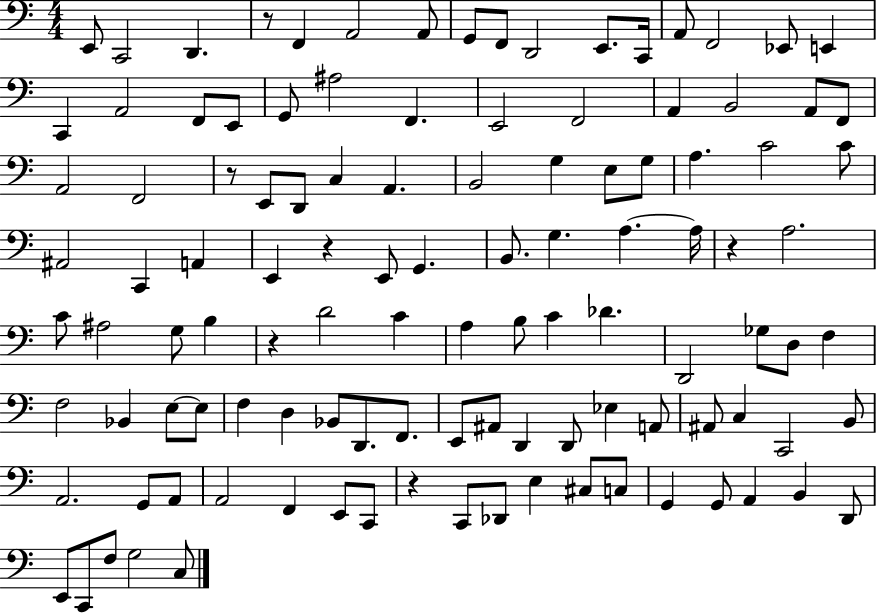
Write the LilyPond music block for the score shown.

{
  \clef bass
  \numericTimeSignature
  \time 4/4
  \key c \major
  e,8 c,2 d,4. | r8 f,4 a,2 a,8 | g,8 f,8 d,2 e,8. c,16 | a,8 f,2 ees,8 e,4 | \break c,4 a,2 f,8 e,8 | g,8 ais2 f,4. | e,2 f,2 | a,4 b,2 a,8 f,8 | \break a,2 f,2 | r8 e,8 d,8 c4 a,4. | b,2 g4 e8 g8 | a4. c'2 c'8 | \break ais,2 c,4 a,4 | e,4 r4 e,8 g,4. | b,8. g4. a4.~ a16 | r4 a2. | \break c'8 ais2 g8 b4 | r4 d'2 c'4 | a4 b8 c'4 des'4. | d,2 ges8 d8 f4 | \break f2 bes,4 e8~ e8 | f4 d4 bes,8 d,8. f,8. | e,8 ais,8 d,4 d,8 ees4 a,8 | ais,8 c4 c,2 b,8 | \break a,2. g,8 a,8 | a,2 f,4 e,8 c,8 | r4 c,8 des,8 e4 cis8 c8 | g,4 g,8 a,4 b,4 d,8 | \break e,8 c,8 f8 g2 c8 | \bar "|."
}